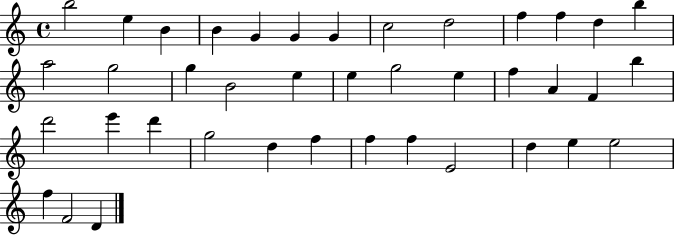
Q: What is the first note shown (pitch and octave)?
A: B5